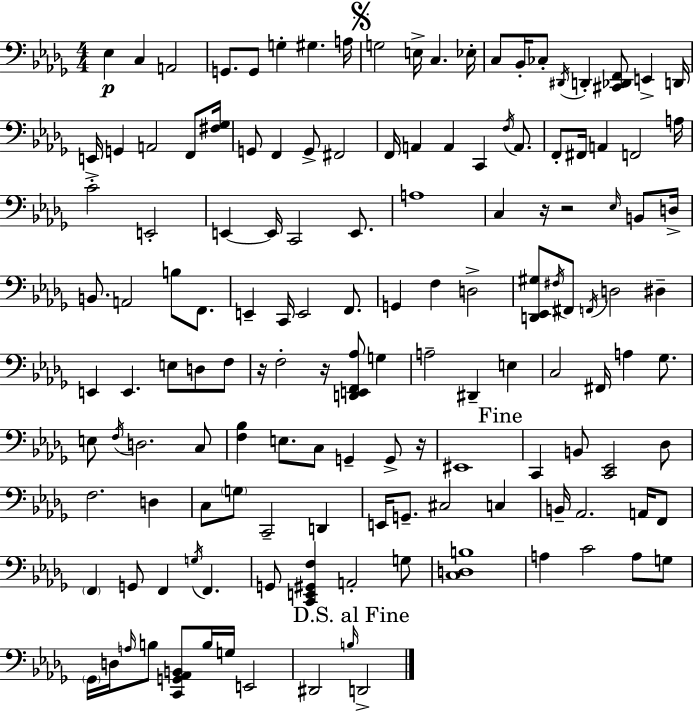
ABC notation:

X:1
T:
M:4/4
L:1/8
K:Bbm clef=bass
!p!E,2 C,2 =A,,4 | =G,,3/2 =G,, .=G,2 ^G,3 =A,/2 !segno!| =G,4 !accent!=E,/2 C,3 ._E,/2 | C, .B,,/2 ._C, {/^D,,/2} .=D,,2 [^C,,_D,,F,,] !accent!=E,,2 =D,,/2 |
!accent!=E,,/2 =G,,2 =A,,4 F,, [^F,_G,]/2 | =G,, F,,2 !accent!=G,, ^F,,4 | F,,/2 =A,,2 =A,,2 C,,2 {/F,/2} =A,,3/2 | .F,, ^F,,/2 =A,,2 =F,,4 =A,/2 |
.C4 .=E,,4 | =E,,2- =E,,/2 C,,4 =E,,3/2 | =A,8 | C,2 z/2 z4 {E,/2} =B,, !accent!=D,/2 |
=B,,3/2 =A,,4 =B, F,,3/2 | !tenuto!=E,,2 C,,/2 =E,,4 F,,3/2 | =G,,2 F,2 !accent!=D,4 | [=D,,E,,^G,] {/^F,/2} ^F,, {/=F,,/2} =D,4 !tenuto!^D,2 |
=E,,2 =E,,3 =E, =D, F, | z/2 .F,4 z/2 [=D,,=E,,F,,A,] =G,2 | !tenuto!=A,4 !tenuto!^D,,2 =E,2 | C,4 ^F,,/2 =A,2 G,3/2 |
=E, {/F,/2} =D,6 C, | [F,B,]2 =E,3/2 C, !tenuto!=G,,2 !accent!=G,, z/2 | ^E,,8 "^Fine"| C,,2 =B,, [C,,E,,]4 D, |
F,6 =D,2 | C, =G, !tenuto!C,,4 =D,,2 | =E,,/2 !tenuto!=G,,3/2 ^C,4 =C,2 | !tenuto!=B,,/2 A,,6 =A,,/2 F,, |
F,,2 =G,, F,,2 {/=G,/2} F,,3 | =G,, [C,,=E,,^G,,F,]2 .=A,,4 =G, | [C,=D,=B,]8 | =A,2 C4 =A, =G, |
G,,/2 =D,/2 {=A,/2} =B, [C,,=G,,_A,,=B,,] =B,/2 =G,/2 =E,,4 | ^D,,4 {=B,/2} !accent!=D,,4 "^D.S. al Fine"|]